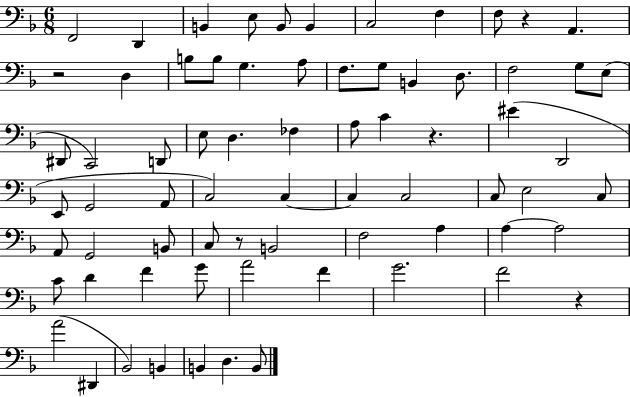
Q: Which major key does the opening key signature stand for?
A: F major